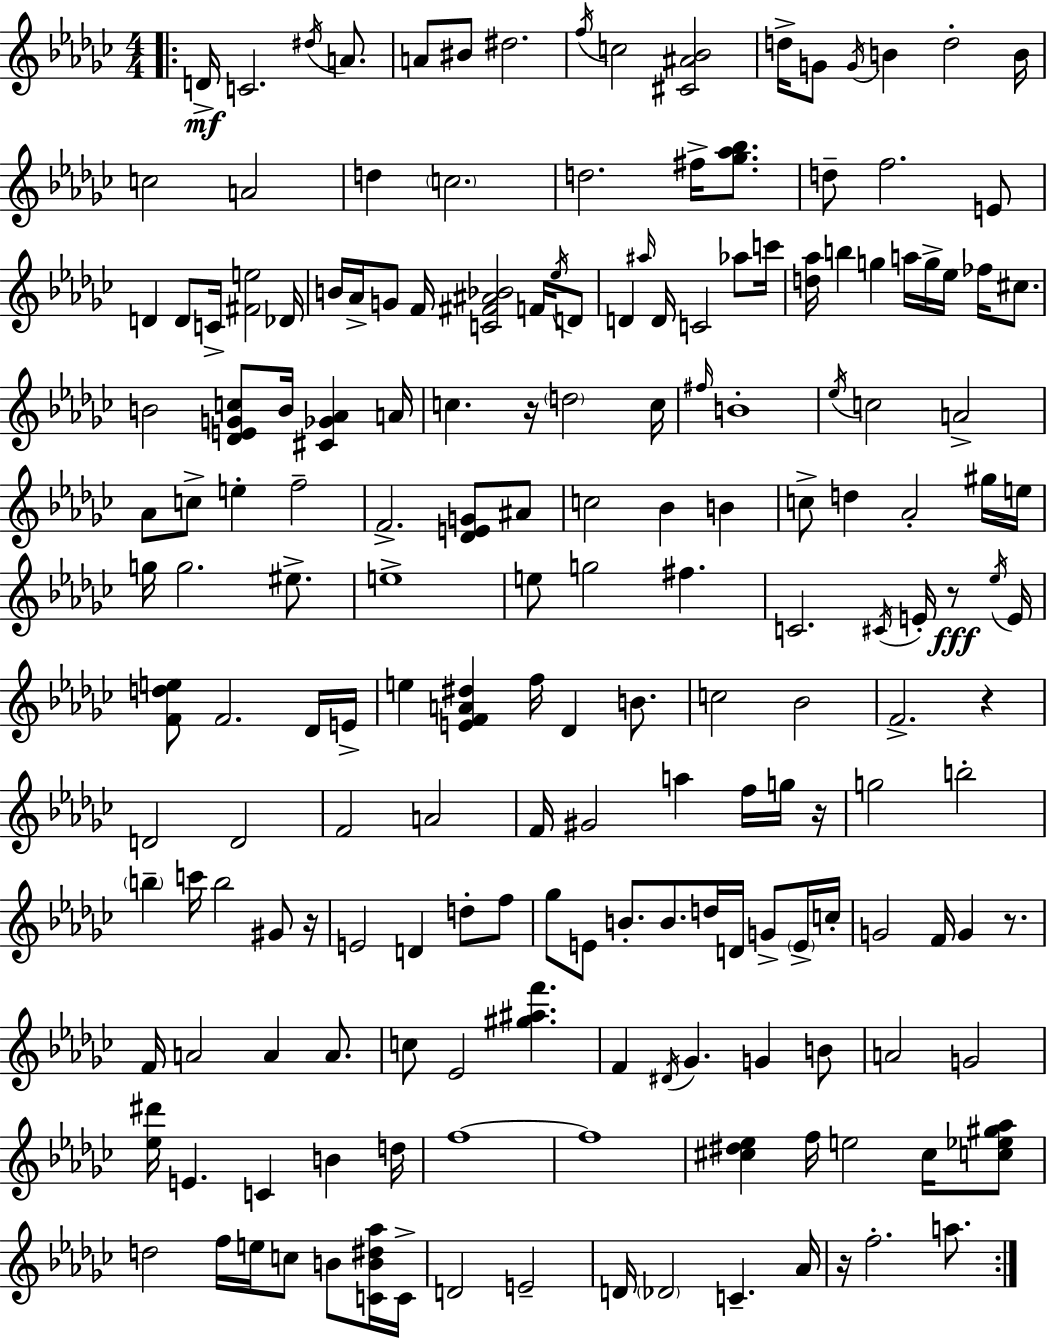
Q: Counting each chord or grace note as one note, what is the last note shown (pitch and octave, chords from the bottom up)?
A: A5